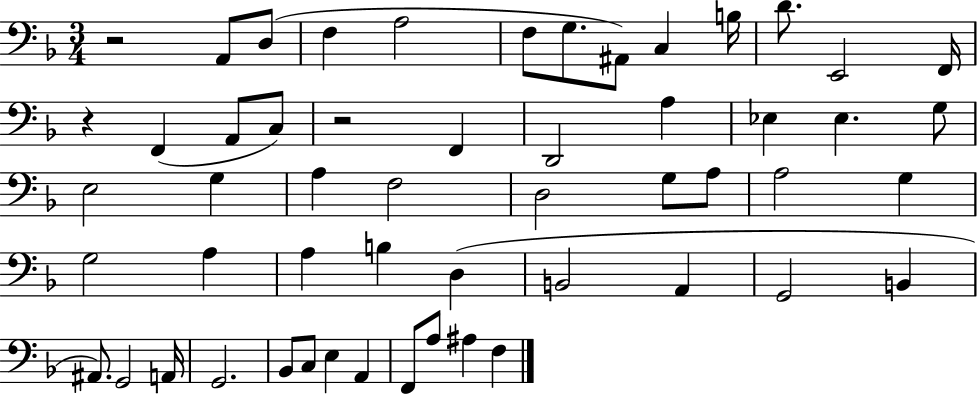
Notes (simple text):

R/h A2/e D3/e F3/q A3/h F3/e G3/e. A#2/e C3/q B3/s D4/e. E2/h F2/s R/q F2/q A2/e C3/e R/h F2/q D2/h A3/q Eb3/q Eb3/q. G3/e E3/h G3/q A3/q F3/h D3/h G3/e A3/e A3/h G3/q G3/h A3/q A3/q B3/q D3/q B2/h A2/q G2/h B2/q A#2/e. G2/h A2/s G2/h. Bb2/e C3/e E3/q A2/q F2/e A3/e A#3/q F3/q